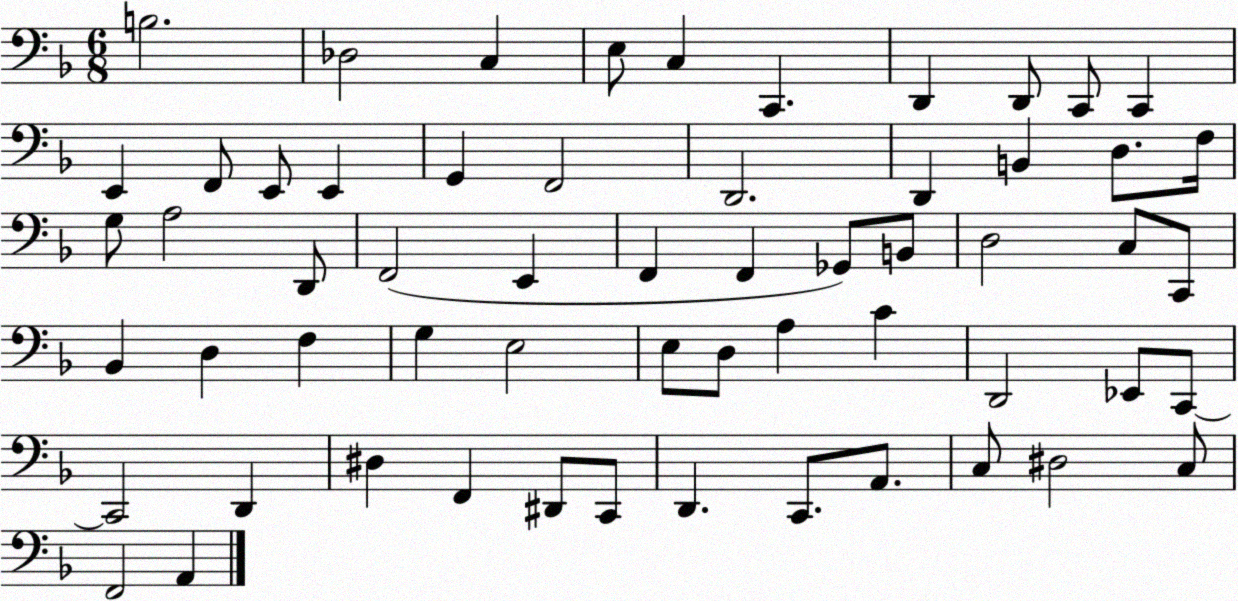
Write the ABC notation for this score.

X:1
T:
M:6/8
L:1/8
K:F clef=bass
=B,6 | _D,4 C,2 | E, C,2 C,,3 | D,,2 D,, C,, C,,2 |
E,,2 F,, E,, E,,2 | G,,2 F,,4 | D,,6 | D,,2 =B,,2 D,3/2 F,/2 |
G, A,4 D,, | (F,,4 E,,2 | F,,2 F,,2 _G,,) =B,, | D,4 C, C,, |
B,,2 D,2 F,2 | G,2 E,4 | E, D, A,2 C2 | D,,4 _E,, C,,- |
C,,4 D,,2 | ^D,2 F,,2 ^D,, C,, | D,,3 C,,3/2 A,,3/2 | C, ^D,4 C, |
F,,4 A,,2 |]